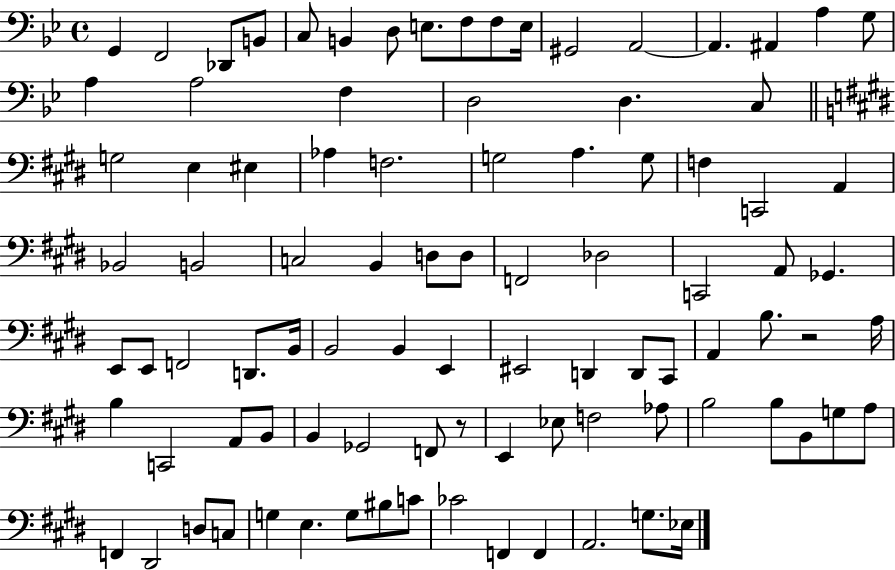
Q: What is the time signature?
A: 4/4